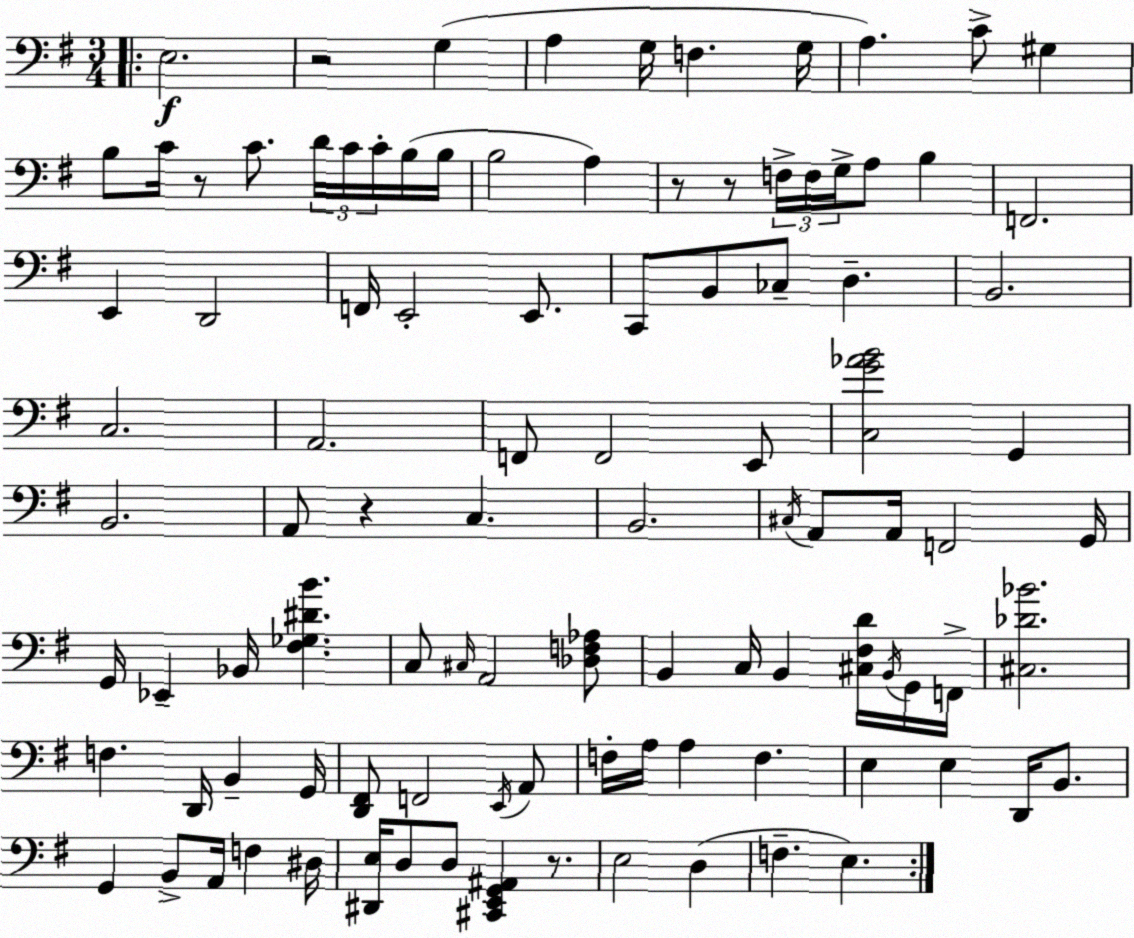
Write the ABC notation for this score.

X:1
T:
M:3/4
L:1/8
K:Em clef=bass
|: !f!E,6 | z4 (G,2 | A,2 G,/2 =F,3 G,/2 | A,3) !accent!C ^G,2 |
B, C/2 z C3/2 (3D/2 C/2 .C/2 (B,/2 B,/2 | B,4 A,2) | z z (3!accent!=F,/2 =F,/2 !accent!G,/2 A, B,2 | =F,,6 |
E,,2 D,,4 | =F,,/2 .E,,4 E,,3/2 | C,, B,, !tenuto!_C, !tenuto!D,3 | B,,6 |
C,6 | A,,6 | =F,, =F,,4 E,, | [C,G_AB]4 G,,2 |
B,,6 | A,, z2 C,3 | B,,6 | {/^C,/2} A,, A,,/2 =F,,4 G,,/2 |
G,,/2 !tenuto!_E,,2 _B,,/2 [F,_G,^D=B]3 | C, {^C,/2} A,,4 [_D,=F,_A,] | B,,2 C,/2 B,,2 [^C,F,D]/2 {/B,,/2} G,,/2 !accent!=F,,/2 | [^C,_D_B]6 |
=F,3 D,,/2 !tenuto!B,,2 G,,/2 | [D,,F,,] =F,,4 {/E,,/2} A,, | .=F,/2 A,/2 A,2 =F,3 | E,2 E,2 D,,/2 B,,3/2 |
G,,2 !accent!B,, A,,/2 =F,2 ^D,/2 | [^D,,E,]/2 =D, =D, [^C,,E,,G,,^A,,]2 z3/2 | E,4 (D,2 | !tenuto!=F,3 E,3) :|